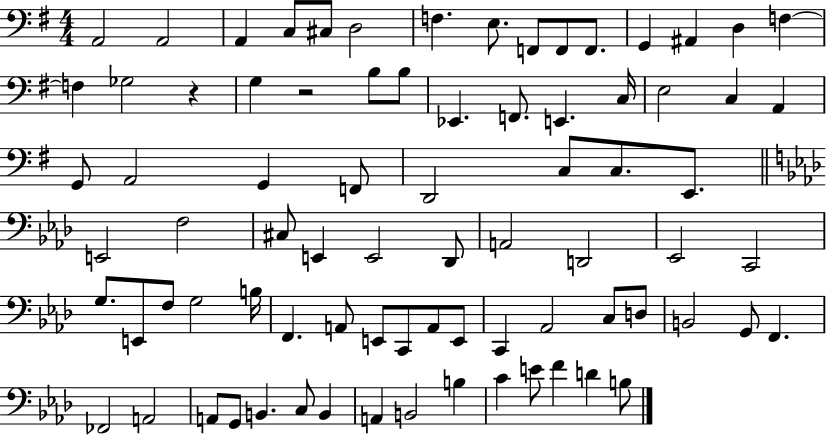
A2/h A2/h A2/q C3/e C#3/e D3/h F3/q. E3/e. F2/e F2/e F2/e. G2/q A#2/q D3/q F3/q F3/q Gb3/h R/q G3/q R/h B3/e B3/e Eb2/q. F2/e. E2/q. C3/s E3/h C3/q A2/q G2/e A2/h G2/q F2/e D2/h C3/e C3/e. E2/e. E2/h F3/h C#3/e E2/q E2/h Db2/e A2/h D2/h Eb2/h C2/h G3/e. E2/e F3/e G3/h B3/s F2/q. A2/e E2/e C2/e A2/e E2/e C2/q Ab2/h C3/e D3/e B2/h G2/e F2/q. Fb2/h A2/h A2/e G2/e B2/q. C3/e B2/q A2/q B2/h B3/q C4/q E4/e F4/q D4/q B3/e